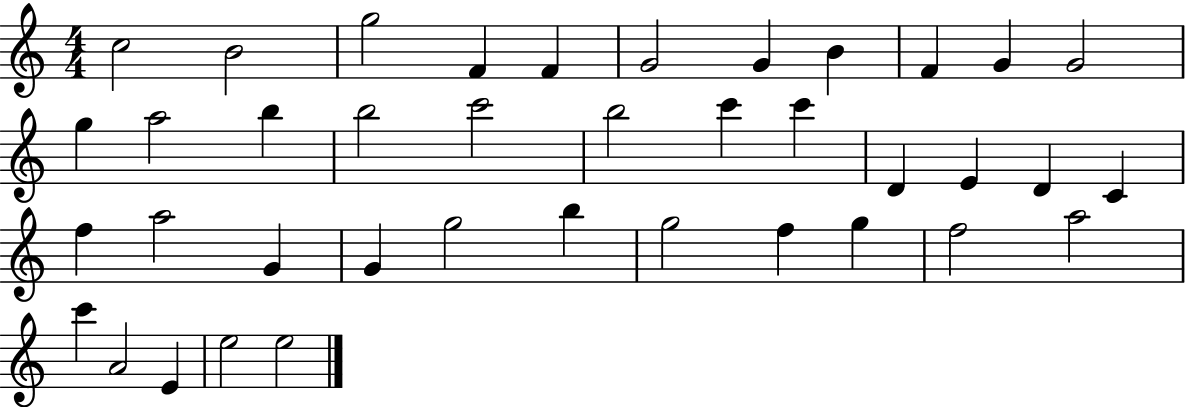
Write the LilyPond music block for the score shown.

{
  \clef treble
  \numericTimeSignature
  \time 4/4
  \key c \major
  c''2 b'2 | g''2 f'4 f'4 | g'2 g'4 b'4 | f'4 g'4 g'2 | \break g''4 a''2 b''4 | b''2 c'''2 | b''2 c'''4 c'''4 | d'4 e'4 d'4 c'4 | \break f''4 a''2 g'4 | g'4 g''2 b''4 | g''2 f''4 g''4 | f''2 a''2 | \break c'''4 a'2 e'4 | e''2 e''2 | \bar "|."
}